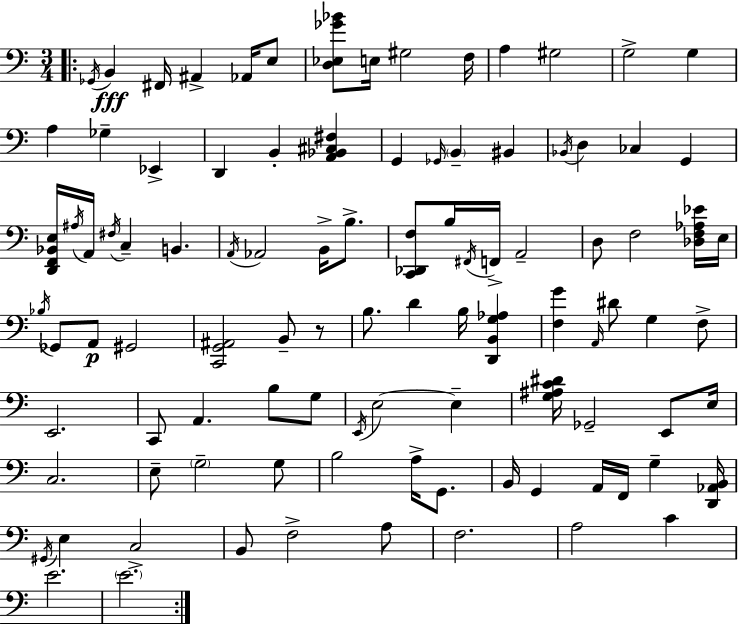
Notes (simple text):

{Gb2/s} B2/q F#2/s A#2/q Ab2/s E3/e [D3,Eb3,Gb4,Bb4]/e E3/s G#3/h F3/s A3/q G#3/h G3/h G3/q A3/q Gb3/q Eb2/q D2/q B2/q [A2,Bb2,C#3,F#3]/q G2/q {Gb2/s} B2/q B#2/q {Bb2/s} D3/q Cb3/q G2/q [D2,F2,Bb2,E3]/s {A#3/s} A2/s {F#3/s} C3/q B2/q. {A2/s} Ab2/h B2/s B3/e. [C2,Db2,F3]/e B3/s {F#2/s} F2/s A2/h D3/e F3/h [Db3,F3,Ab3,Eb4]/s E3/s {Bb3/s} Gb2/e A2/e G#2/h [C2,G2,A#2]/h B2/e R/e B3/e. D4/q B3/s [D2,B2,G3,Ab3]/q [F3,G4]/q {A2/s} D#4/e G3/q F3/e E2/h. C2/e A2/q. B3/e G3/e {E2/s} E3/h E3/q [G3,A#3,C4,D#4]/s Gb2/h E2/e E3/s C3/h. E3/e G3/h G3/e B3/h A3/s G2/e. B2/s G2/q A2/s F2/s G3/q [D2,Ab2,B2]/s {G#2/s} E3/q C3/h B2/e F3/h A3/e F3/h. A3/h C4/q E4/h. E4/h.